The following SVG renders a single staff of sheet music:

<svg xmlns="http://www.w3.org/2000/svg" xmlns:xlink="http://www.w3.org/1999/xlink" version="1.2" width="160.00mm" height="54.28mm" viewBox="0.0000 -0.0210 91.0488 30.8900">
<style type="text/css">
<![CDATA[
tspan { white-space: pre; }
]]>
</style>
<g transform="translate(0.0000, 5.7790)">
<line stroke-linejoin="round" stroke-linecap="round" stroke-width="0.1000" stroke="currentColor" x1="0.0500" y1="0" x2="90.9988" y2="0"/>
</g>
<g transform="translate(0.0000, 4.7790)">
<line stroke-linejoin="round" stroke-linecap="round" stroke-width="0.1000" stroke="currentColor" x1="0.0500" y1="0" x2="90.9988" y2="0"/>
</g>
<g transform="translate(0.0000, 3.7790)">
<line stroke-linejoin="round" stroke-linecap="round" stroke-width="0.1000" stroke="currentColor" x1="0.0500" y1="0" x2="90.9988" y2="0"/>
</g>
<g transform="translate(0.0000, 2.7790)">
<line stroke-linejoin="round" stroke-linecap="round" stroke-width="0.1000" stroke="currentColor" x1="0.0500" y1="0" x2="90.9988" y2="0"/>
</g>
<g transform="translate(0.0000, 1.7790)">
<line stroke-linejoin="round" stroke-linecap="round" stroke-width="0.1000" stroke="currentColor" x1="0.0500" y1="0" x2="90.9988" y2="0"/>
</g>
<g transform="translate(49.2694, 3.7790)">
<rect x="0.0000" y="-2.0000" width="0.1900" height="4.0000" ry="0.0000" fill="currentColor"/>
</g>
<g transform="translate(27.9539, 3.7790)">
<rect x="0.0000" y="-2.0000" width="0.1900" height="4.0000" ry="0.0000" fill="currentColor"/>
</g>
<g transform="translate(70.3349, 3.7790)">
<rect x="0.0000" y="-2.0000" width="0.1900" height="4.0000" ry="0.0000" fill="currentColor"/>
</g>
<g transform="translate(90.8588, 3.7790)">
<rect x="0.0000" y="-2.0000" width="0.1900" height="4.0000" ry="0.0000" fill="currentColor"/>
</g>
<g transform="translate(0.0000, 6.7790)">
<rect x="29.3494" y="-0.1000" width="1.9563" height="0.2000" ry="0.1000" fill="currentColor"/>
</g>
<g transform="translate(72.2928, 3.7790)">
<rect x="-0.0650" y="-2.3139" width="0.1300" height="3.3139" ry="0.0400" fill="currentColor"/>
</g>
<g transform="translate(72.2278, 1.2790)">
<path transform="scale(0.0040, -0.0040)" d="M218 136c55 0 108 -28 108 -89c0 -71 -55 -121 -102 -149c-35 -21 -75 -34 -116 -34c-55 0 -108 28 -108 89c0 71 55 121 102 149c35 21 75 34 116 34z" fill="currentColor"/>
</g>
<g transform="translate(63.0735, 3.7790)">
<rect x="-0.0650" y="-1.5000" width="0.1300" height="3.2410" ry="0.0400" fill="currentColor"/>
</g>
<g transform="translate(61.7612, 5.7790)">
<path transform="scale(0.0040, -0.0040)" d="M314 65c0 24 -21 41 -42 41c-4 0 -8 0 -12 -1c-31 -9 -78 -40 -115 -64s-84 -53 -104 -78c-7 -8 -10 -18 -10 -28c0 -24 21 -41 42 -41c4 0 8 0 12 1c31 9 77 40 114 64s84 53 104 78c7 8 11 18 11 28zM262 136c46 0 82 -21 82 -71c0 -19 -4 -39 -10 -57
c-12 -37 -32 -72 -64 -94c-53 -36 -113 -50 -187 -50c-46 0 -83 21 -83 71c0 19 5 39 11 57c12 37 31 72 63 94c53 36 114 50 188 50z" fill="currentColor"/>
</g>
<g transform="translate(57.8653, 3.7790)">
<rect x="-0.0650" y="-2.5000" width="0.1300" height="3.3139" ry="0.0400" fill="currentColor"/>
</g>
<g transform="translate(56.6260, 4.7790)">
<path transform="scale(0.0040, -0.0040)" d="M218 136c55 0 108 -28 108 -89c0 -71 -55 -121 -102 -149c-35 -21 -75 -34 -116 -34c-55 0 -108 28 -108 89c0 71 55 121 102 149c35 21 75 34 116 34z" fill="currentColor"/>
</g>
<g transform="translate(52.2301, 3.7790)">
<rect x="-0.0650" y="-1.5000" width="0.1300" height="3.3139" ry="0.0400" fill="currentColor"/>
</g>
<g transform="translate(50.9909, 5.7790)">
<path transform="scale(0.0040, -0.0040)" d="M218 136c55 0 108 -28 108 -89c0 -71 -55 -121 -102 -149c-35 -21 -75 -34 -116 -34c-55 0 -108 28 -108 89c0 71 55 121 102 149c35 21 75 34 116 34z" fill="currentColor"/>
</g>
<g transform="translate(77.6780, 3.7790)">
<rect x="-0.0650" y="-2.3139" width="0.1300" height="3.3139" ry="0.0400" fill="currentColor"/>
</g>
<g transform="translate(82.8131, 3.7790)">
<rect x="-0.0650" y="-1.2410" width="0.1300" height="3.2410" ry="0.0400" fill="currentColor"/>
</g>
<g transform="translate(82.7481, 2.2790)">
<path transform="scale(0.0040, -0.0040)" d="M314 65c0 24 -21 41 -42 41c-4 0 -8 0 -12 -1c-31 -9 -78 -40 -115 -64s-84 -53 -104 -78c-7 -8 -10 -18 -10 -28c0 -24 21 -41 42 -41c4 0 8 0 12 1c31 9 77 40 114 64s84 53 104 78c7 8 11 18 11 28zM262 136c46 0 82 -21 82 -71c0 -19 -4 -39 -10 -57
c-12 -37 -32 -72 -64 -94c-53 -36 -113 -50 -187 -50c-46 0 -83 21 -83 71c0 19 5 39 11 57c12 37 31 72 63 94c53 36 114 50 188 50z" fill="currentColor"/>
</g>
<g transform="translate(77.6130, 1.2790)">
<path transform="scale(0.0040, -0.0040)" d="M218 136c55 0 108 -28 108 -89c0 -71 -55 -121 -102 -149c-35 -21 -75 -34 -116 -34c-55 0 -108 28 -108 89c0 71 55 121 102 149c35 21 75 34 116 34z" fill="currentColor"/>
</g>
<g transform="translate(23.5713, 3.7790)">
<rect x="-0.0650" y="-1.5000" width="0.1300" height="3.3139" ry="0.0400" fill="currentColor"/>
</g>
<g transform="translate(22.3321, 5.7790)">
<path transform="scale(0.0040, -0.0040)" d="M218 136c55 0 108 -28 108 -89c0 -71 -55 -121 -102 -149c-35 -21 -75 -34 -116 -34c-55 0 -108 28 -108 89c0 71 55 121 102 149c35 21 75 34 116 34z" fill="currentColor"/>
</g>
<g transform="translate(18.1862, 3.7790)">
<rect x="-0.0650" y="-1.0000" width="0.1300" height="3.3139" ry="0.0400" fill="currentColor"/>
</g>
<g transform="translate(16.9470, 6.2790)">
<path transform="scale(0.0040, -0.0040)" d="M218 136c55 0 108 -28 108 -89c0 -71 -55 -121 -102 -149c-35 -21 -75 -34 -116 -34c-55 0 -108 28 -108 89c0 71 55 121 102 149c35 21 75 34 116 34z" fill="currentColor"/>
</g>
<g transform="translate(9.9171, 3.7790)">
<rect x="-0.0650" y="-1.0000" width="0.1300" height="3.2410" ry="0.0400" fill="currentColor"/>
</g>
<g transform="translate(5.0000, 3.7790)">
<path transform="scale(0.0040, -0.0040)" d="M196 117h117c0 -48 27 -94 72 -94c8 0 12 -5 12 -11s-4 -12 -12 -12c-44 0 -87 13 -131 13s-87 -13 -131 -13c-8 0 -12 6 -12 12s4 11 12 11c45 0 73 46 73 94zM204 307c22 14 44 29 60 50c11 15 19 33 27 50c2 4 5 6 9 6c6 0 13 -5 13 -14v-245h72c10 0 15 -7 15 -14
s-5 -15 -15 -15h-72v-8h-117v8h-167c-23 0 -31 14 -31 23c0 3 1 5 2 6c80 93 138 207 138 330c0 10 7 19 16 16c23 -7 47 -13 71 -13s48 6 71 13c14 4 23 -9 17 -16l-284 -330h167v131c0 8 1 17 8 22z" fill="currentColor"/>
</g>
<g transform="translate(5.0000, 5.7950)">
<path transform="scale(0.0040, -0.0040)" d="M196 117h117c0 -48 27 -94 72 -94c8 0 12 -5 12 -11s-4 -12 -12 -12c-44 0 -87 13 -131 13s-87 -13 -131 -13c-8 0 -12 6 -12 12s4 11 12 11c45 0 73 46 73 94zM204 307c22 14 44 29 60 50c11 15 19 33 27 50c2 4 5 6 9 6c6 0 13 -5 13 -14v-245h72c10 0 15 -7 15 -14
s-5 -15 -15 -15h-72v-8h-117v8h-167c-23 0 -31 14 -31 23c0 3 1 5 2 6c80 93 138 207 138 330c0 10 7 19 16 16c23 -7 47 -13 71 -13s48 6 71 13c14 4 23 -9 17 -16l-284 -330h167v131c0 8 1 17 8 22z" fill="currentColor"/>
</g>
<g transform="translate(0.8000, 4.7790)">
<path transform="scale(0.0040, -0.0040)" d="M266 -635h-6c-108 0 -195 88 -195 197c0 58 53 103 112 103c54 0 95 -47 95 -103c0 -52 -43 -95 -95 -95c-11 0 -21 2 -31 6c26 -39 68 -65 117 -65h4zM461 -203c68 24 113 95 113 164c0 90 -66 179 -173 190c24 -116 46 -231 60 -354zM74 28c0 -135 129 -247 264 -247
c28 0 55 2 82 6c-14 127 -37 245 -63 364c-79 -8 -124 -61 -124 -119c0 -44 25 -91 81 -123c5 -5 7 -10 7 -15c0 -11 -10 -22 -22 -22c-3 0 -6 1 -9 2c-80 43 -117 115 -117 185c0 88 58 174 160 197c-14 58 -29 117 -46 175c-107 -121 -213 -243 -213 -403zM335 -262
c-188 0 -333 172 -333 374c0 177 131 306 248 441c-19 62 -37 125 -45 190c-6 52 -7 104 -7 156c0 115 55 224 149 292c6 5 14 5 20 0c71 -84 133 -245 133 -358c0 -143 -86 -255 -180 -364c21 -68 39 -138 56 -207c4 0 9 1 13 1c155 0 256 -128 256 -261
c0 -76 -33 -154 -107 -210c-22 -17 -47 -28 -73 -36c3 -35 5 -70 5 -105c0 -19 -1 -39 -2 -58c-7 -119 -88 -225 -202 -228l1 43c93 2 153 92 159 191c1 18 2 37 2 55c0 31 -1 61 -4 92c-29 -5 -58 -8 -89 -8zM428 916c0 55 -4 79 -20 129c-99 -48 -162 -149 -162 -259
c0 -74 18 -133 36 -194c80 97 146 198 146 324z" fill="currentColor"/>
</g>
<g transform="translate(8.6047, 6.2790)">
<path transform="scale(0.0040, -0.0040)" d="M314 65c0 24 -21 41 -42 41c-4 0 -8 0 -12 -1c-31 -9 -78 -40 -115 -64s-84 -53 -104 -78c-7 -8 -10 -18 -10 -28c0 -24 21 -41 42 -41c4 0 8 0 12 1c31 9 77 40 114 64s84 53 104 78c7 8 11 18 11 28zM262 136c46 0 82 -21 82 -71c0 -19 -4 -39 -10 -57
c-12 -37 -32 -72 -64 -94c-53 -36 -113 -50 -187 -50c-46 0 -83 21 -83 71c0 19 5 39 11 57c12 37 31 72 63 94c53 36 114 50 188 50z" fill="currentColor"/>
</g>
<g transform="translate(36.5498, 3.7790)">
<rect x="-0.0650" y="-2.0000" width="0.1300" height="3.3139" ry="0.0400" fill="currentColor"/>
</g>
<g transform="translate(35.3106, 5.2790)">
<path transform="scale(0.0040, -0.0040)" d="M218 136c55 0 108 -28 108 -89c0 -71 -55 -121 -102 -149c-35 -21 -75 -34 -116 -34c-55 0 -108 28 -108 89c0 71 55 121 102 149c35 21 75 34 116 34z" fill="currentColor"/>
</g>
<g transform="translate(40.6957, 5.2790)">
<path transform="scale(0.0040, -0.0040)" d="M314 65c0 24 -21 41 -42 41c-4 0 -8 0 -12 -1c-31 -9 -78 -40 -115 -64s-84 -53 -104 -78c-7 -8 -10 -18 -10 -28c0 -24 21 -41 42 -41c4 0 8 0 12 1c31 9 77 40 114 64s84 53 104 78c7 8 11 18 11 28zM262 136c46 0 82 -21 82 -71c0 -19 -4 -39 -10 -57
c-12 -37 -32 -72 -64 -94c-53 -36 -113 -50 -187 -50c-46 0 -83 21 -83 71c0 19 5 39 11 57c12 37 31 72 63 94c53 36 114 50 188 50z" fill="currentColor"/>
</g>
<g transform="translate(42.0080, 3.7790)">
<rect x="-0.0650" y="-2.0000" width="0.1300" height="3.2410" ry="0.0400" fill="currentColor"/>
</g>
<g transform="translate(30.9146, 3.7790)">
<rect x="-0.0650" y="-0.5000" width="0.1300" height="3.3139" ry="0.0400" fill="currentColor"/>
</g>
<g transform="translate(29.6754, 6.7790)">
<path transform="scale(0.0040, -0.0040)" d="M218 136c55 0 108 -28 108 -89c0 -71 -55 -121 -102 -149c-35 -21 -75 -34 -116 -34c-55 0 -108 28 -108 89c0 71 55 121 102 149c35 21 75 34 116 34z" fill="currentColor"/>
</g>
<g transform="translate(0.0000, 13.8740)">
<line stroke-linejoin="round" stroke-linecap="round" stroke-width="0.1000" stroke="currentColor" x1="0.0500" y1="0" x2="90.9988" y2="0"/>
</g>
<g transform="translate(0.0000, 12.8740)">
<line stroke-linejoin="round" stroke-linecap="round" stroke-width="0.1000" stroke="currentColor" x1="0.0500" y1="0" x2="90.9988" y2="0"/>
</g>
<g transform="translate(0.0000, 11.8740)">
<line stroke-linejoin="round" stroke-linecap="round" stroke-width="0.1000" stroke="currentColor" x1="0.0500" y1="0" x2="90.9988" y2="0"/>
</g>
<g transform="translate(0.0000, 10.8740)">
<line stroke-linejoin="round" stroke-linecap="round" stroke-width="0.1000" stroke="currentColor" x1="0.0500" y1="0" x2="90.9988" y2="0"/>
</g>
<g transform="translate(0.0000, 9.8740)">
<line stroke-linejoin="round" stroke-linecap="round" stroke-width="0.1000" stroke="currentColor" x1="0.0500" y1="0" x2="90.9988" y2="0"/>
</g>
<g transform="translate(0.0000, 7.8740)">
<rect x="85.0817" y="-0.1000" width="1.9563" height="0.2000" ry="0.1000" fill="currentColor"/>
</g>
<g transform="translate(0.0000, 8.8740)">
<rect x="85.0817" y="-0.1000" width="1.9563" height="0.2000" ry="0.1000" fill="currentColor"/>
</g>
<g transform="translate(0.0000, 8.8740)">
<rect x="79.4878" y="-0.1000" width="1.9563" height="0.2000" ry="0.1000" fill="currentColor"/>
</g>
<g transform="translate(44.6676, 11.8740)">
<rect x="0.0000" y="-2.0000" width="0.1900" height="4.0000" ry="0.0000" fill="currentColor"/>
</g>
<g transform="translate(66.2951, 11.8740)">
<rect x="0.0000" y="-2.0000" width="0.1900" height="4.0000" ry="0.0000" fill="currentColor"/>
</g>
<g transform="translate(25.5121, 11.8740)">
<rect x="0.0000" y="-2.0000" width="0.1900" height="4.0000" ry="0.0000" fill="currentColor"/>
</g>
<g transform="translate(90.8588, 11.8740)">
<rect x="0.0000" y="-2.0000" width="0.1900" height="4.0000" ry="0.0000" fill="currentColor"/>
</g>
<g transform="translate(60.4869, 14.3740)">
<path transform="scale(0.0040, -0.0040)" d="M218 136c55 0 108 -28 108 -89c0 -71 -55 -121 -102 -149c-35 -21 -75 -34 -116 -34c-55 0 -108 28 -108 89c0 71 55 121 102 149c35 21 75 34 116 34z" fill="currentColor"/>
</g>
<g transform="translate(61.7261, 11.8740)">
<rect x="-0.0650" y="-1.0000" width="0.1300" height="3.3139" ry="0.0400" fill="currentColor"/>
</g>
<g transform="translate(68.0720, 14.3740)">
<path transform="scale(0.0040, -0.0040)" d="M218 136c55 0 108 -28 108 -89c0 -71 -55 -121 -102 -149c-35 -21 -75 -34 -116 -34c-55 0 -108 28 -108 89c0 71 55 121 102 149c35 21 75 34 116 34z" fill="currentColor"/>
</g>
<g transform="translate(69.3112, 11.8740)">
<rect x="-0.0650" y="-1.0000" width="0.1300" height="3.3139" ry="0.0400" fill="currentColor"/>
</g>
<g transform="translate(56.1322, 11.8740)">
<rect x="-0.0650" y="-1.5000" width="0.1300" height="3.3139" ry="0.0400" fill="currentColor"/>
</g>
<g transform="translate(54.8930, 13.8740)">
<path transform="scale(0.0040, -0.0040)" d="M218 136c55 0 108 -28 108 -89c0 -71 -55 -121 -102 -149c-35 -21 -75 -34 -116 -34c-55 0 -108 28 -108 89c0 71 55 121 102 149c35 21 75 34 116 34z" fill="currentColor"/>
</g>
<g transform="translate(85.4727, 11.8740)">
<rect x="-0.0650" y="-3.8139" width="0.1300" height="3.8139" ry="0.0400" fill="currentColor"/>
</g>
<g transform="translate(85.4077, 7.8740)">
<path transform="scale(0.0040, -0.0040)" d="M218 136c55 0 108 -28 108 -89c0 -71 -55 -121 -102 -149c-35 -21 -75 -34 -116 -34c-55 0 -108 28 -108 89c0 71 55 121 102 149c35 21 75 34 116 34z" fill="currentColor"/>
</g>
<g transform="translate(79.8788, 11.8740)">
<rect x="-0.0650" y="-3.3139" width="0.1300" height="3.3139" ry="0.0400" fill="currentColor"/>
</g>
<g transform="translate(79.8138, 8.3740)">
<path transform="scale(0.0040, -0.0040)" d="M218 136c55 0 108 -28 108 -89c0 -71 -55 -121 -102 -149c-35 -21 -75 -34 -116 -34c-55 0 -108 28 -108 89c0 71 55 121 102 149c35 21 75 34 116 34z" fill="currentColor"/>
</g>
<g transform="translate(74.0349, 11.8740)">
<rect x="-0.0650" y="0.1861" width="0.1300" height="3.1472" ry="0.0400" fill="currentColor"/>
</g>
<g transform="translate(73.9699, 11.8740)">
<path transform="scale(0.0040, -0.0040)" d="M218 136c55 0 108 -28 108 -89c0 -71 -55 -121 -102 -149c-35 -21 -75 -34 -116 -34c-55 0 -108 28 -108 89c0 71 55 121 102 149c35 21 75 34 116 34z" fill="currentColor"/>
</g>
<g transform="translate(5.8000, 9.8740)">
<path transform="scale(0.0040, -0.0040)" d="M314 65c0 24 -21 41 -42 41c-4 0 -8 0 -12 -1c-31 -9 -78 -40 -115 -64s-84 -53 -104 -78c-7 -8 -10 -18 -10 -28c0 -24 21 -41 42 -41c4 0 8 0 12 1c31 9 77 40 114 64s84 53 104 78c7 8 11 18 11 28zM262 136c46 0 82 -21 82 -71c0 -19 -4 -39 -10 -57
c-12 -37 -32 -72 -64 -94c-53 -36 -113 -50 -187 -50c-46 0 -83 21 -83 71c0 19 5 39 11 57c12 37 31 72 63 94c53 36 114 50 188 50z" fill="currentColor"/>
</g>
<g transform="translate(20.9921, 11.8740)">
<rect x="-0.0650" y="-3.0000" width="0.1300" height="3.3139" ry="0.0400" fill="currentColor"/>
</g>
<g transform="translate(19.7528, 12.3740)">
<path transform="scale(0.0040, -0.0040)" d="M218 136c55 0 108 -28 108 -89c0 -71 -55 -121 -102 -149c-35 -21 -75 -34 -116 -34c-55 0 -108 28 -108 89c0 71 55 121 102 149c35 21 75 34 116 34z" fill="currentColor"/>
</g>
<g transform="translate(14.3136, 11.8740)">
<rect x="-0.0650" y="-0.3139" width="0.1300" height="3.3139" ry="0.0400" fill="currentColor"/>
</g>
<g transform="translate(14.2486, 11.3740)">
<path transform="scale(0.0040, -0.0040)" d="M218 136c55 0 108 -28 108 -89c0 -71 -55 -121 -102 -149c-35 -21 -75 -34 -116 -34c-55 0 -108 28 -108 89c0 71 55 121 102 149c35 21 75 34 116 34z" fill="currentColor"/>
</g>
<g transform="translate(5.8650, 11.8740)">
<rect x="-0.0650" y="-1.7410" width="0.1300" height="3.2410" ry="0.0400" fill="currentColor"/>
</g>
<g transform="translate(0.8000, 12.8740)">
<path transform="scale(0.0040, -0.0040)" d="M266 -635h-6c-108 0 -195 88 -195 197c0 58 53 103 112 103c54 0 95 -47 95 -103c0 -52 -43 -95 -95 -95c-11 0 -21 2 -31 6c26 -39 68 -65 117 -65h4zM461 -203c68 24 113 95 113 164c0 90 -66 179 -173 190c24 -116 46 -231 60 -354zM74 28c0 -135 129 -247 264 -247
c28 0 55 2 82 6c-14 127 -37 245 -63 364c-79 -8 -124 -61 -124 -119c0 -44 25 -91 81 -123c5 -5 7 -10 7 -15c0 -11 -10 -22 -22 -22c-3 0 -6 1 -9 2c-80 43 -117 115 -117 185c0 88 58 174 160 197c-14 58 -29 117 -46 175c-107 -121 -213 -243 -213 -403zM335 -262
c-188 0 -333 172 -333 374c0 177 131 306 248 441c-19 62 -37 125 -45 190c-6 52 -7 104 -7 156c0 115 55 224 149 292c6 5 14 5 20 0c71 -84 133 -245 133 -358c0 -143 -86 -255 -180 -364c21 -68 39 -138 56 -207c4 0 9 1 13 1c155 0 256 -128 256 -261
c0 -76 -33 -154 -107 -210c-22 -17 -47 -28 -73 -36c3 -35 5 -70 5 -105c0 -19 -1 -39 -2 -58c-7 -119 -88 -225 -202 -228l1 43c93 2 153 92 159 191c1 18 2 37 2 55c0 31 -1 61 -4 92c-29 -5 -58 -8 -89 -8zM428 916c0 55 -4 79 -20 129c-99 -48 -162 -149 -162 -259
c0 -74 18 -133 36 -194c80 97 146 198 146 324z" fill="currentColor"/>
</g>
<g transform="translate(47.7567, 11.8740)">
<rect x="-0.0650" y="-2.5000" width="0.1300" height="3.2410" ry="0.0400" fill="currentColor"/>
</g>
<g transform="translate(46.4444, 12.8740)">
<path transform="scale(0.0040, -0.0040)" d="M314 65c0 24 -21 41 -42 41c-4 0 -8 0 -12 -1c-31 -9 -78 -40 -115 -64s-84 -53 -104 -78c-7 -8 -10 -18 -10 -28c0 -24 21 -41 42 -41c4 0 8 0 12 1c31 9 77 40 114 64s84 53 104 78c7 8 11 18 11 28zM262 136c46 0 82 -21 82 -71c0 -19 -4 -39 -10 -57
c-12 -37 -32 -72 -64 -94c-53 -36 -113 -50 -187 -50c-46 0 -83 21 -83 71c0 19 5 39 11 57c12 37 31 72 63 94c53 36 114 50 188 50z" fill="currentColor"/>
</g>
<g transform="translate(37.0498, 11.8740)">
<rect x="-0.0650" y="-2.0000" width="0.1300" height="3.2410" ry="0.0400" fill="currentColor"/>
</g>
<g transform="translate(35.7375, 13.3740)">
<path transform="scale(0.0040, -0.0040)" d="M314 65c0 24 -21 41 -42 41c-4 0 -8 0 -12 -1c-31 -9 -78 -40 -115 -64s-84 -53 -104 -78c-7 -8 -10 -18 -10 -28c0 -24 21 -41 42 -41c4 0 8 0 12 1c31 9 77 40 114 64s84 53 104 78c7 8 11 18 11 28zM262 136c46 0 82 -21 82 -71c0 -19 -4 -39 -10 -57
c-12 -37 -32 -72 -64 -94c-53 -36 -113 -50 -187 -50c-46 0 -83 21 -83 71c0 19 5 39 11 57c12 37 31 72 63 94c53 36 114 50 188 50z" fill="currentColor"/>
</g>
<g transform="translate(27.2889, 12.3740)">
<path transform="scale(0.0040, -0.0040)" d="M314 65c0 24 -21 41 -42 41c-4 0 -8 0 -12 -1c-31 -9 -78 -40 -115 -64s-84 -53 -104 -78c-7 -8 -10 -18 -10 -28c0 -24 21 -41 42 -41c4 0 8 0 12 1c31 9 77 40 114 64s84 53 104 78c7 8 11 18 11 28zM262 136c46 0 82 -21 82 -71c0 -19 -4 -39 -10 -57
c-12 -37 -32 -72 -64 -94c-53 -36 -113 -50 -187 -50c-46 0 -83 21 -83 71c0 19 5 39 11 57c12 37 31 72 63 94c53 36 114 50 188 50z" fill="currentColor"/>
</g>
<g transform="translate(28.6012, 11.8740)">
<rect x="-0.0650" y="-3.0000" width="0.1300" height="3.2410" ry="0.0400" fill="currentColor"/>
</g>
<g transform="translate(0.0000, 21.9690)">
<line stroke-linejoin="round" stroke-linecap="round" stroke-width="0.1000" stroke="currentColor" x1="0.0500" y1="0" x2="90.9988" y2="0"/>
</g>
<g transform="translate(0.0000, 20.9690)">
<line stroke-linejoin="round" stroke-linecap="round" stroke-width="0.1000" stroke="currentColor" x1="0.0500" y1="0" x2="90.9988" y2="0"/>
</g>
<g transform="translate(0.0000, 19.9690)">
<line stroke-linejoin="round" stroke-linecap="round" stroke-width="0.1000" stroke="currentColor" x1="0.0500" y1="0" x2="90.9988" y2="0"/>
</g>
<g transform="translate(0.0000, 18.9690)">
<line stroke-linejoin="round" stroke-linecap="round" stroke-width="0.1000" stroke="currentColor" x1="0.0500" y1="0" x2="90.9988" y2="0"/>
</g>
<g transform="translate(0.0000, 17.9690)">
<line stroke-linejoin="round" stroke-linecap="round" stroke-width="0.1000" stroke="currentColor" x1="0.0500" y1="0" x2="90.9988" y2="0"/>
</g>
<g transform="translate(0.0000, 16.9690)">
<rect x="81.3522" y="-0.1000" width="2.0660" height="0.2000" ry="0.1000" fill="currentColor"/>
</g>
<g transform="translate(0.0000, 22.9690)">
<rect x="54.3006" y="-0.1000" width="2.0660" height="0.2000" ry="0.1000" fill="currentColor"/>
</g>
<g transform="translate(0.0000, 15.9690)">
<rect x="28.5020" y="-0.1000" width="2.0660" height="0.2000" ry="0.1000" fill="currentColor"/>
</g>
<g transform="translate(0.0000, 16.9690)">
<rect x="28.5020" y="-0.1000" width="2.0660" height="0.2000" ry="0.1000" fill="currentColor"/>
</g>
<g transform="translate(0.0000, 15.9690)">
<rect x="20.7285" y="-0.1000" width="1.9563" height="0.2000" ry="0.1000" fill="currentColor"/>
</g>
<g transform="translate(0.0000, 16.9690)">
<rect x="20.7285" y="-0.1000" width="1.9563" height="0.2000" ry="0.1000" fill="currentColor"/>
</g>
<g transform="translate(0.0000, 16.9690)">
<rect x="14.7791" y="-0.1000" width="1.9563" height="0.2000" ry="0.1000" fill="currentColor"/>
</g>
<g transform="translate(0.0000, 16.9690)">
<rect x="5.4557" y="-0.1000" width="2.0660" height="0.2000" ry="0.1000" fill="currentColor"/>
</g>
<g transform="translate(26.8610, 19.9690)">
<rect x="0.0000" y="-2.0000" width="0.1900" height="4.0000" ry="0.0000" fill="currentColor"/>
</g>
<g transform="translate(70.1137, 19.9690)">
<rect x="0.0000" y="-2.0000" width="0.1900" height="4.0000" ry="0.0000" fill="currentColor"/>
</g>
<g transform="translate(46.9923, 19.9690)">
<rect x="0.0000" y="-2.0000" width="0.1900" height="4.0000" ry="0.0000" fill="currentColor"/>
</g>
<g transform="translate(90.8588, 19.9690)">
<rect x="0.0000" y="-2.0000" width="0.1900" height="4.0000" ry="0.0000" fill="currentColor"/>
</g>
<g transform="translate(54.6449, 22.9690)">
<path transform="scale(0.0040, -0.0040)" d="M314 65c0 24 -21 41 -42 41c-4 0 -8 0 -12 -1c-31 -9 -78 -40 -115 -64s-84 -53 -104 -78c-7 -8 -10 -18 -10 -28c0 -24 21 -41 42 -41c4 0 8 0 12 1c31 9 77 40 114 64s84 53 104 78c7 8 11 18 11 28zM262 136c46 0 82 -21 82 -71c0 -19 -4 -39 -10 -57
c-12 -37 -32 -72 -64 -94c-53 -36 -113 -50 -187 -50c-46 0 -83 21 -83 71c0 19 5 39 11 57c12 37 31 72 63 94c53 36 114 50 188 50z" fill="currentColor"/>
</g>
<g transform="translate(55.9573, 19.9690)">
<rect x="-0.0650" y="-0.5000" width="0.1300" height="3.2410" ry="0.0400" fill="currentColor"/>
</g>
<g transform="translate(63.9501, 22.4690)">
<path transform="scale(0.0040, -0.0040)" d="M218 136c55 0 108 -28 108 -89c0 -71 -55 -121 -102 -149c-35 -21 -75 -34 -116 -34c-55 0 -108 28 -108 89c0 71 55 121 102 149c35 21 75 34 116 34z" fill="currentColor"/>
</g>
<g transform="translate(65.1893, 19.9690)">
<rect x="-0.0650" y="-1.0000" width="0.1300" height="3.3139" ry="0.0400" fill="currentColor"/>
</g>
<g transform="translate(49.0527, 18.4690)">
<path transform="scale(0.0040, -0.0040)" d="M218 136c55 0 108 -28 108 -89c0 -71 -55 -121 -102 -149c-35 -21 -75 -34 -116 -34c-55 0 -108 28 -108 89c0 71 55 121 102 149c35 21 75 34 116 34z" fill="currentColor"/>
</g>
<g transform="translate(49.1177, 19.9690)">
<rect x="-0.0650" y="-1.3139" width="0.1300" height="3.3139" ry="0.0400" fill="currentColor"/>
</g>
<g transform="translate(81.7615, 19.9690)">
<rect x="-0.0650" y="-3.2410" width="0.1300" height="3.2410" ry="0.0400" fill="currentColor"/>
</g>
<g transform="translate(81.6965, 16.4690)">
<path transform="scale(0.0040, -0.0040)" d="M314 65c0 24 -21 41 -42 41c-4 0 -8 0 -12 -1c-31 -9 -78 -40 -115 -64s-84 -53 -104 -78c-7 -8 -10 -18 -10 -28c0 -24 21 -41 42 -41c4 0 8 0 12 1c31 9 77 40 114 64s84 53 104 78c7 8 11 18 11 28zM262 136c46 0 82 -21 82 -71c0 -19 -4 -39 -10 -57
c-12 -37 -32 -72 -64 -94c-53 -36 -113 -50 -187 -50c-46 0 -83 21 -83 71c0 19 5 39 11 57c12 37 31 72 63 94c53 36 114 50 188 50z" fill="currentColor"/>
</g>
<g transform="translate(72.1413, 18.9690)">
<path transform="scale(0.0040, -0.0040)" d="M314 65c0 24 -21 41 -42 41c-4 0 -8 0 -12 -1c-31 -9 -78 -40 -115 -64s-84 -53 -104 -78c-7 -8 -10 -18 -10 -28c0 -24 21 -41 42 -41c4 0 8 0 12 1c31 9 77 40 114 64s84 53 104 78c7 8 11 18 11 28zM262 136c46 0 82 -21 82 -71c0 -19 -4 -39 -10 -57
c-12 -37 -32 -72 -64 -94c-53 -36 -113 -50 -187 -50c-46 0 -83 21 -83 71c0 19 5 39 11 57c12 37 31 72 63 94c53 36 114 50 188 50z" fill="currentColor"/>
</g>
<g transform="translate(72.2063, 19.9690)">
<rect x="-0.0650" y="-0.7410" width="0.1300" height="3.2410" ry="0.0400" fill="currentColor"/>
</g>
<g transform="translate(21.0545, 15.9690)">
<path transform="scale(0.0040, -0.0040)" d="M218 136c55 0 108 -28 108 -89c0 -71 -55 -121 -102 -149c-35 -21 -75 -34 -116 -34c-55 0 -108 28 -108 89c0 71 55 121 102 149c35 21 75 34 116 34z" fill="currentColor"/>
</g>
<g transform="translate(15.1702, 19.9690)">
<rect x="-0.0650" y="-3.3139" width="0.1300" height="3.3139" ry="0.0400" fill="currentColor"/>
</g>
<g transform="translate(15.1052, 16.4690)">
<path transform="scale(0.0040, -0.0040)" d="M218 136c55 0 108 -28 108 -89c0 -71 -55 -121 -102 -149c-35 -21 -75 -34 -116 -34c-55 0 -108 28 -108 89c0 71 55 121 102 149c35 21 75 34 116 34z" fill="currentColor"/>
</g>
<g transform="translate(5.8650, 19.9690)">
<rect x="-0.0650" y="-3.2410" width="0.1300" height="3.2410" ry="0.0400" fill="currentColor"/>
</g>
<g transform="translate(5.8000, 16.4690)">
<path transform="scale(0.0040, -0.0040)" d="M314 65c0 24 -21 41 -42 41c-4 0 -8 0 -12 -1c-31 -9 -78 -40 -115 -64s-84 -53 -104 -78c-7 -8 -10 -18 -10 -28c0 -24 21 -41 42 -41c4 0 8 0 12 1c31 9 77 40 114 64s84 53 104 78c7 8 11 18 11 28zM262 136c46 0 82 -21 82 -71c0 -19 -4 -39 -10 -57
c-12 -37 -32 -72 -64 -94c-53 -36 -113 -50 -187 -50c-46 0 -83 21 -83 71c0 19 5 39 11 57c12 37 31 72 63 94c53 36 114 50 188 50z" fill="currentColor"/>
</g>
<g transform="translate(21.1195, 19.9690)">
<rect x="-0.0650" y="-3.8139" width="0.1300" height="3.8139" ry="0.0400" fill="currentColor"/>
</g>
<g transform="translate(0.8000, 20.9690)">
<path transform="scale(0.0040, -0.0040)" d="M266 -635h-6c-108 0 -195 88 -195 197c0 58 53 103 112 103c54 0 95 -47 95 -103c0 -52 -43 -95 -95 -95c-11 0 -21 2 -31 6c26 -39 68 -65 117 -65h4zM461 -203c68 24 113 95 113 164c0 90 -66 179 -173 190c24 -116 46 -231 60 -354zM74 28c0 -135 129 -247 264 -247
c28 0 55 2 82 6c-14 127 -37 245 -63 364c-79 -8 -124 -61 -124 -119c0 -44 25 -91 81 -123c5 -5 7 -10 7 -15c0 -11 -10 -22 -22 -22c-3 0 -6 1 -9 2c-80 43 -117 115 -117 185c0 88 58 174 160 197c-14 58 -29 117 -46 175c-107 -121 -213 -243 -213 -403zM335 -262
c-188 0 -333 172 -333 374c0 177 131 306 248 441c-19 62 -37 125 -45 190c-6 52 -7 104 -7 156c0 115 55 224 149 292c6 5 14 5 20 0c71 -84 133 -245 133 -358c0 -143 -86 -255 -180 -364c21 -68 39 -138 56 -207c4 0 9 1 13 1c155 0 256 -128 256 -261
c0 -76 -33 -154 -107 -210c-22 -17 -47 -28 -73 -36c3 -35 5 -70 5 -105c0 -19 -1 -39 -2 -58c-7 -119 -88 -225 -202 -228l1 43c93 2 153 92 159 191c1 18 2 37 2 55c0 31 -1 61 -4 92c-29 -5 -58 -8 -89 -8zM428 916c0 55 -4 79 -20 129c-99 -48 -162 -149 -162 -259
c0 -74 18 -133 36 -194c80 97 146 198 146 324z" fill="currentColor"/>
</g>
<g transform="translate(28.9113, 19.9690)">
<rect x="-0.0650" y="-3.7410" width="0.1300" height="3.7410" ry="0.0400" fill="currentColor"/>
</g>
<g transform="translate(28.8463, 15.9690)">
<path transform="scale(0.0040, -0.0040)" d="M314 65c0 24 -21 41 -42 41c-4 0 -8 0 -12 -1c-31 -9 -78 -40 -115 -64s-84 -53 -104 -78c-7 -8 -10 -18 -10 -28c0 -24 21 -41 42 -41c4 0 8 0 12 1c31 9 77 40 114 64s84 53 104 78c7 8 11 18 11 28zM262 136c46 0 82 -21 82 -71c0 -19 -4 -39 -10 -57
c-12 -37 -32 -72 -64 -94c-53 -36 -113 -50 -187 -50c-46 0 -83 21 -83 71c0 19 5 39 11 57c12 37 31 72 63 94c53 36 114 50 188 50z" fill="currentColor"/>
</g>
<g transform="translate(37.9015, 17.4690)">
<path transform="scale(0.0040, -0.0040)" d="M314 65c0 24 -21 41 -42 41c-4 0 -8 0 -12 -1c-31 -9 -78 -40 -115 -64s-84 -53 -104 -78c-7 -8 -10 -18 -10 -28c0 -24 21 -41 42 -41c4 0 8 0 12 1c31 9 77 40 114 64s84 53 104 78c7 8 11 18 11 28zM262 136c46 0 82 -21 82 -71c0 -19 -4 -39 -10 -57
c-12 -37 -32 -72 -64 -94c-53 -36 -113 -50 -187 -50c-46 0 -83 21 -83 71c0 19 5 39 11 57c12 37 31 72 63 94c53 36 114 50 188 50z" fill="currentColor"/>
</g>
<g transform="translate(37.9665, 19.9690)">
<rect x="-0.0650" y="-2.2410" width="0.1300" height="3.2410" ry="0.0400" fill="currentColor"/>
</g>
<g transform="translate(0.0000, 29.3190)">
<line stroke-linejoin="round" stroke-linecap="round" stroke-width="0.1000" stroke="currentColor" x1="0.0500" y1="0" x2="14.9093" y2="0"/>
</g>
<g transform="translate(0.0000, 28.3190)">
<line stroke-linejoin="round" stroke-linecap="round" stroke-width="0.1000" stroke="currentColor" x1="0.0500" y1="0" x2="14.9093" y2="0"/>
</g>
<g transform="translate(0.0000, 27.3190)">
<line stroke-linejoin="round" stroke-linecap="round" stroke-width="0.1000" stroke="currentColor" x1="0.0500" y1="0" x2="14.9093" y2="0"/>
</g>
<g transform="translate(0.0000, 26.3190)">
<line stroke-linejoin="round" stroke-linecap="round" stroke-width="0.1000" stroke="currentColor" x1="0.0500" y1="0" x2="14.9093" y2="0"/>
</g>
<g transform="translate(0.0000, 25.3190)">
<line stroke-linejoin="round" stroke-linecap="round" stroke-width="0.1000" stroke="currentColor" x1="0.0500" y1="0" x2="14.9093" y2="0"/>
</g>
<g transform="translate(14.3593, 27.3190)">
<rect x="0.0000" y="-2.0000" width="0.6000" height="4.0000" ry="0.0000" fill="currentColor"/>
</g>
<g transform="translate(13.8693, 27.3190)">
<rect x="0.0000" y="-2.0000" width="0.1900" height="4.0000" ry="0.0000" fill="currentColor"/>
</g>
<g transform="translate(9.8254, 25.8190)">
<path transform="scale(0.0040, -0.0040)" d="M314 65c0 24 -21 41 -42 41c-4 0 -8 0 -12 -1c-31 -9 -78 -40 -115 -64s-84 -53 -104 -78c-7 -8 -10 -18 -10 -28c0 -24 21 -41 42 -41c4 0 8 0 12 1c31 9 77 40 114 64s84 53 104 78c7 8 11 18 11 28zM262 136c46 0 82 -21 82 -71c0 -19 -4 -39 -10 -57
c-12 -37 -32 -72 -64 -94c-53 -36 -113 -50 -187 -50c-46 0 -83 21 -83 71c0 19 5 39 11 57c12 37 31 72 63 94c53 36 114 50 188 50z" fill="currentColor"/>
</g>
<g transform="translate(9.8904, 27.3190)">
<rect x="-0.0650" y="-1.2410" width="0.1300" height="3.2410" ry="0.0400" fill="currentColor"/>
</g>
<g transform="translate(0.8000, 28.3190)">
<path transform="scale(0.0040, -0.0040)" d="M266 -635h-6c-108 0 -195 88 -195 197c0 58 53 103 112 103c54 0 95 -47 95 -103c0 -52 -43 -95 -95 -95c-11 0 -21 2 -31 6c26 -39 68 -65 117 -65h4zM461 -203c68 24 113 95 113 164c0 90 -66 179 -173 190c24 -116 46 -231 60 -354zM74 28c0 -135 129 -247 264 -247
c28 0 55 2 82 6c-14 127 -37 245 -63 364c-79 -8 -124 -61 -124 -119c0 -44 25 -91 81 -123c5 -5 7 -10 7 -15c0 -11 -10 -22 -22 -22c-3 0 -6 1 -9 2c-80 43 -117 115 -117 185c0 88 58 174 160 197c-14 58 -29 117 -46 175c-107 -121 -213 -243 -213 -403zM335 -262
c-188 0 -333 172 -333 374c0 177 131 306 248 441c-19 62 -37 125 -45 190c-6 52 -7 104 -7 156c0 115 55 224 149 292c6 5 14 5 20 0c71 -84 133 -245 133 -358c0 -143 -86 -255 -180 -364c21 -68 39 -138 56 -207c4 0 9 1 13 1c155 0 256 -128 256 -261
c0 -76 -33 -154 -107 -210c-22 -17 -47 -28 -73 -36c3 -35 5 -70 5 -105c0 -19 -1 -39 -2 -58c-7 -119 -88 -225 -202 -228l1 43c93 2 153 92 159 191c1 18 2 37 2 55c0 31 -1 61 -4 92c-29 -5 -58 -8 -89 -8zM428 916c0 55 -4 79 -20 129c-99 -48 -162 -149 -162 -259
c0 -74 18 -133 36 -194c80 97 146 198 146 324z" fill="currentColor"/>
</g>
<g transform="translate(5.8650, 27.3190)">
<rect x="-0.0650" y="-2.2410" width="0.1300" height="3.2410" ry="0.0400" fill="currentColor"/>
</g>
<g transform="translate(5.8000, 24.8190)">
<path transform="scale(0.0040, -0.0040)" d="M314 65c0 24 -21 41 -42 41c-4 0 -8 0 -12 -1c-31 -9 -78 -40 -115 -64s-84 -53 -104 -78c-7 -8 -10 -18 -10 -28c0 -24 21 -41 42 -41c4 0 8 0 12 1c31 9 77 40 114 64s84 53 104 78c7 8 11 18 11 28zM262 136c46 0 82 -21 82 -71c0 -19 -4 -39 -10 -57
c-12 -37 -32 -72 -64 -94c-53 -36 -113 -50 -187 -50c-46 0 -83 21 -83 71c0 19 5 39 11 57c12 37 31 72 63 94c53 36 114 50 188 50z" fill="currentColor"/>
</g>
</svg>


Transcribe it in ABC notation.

X:1
T:
M:4/4
L:1/8
K:C
D4 D2 E2 | C2 F2 F4 | E2 G2 E4 | g2 g2 e4 |
f4 c2 A2 | A4 F4 | G4 E2 D2 | D2 B2 b2 c'2 |
b4 b2 c'2 | c'4 g4 | e2 C4 D2 | d4 b4 |
g4 e4 |]